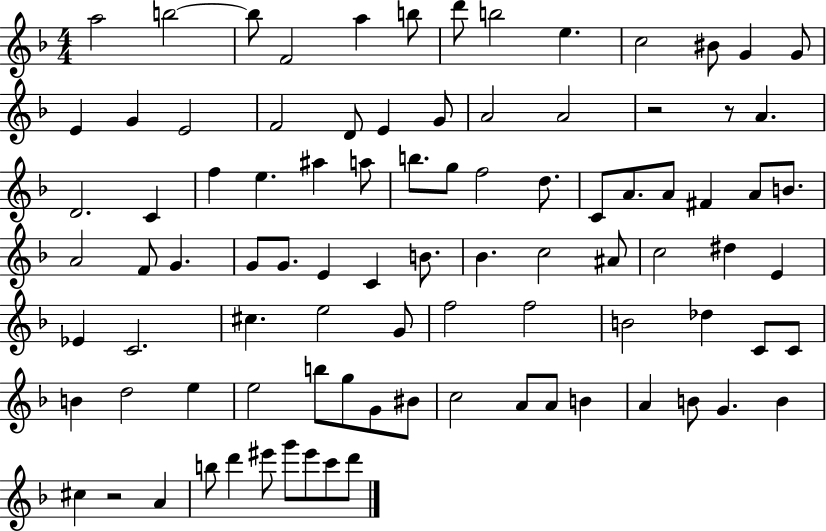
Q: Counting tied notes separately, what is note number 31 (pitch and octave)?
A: G5